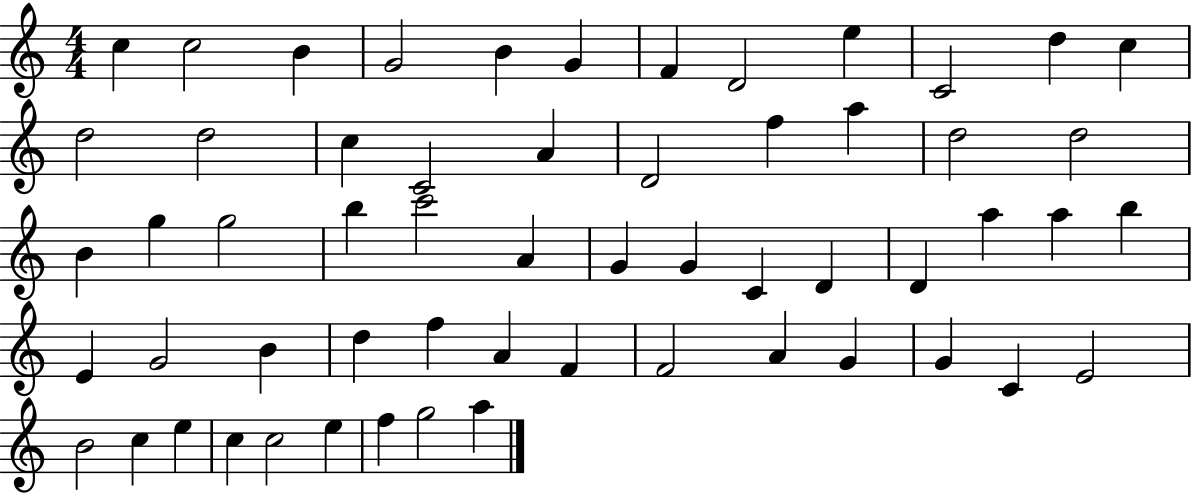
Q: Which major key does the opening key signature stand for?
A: C major